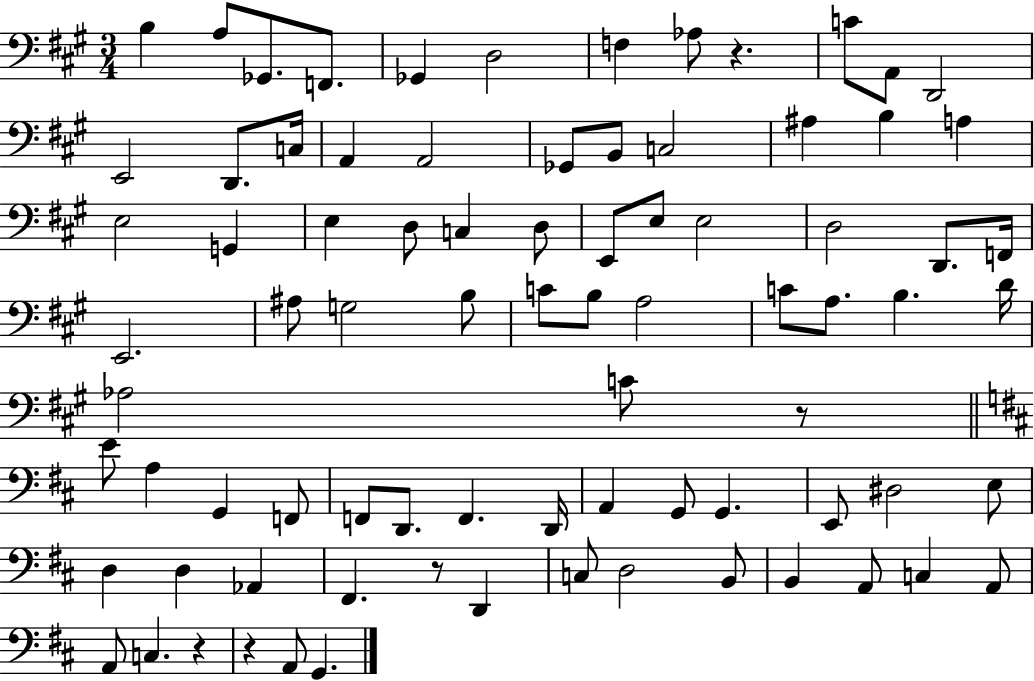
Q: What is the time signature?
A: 3/4